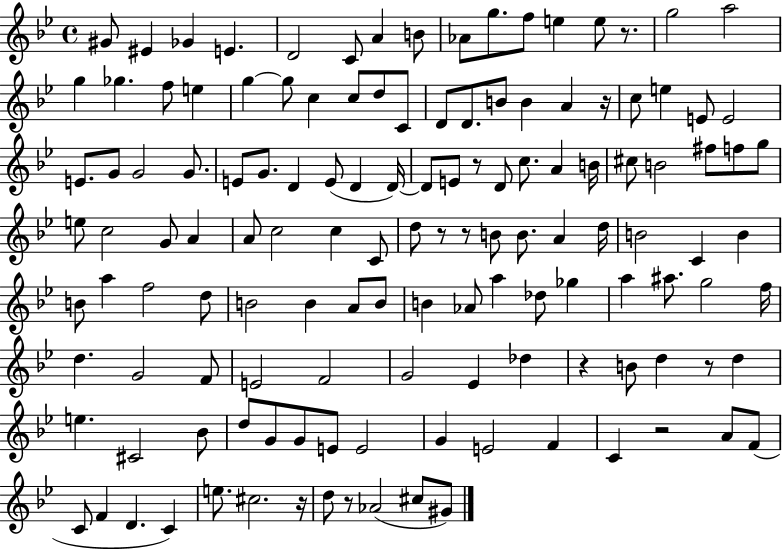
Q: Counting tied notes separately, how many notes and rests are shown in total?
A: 133